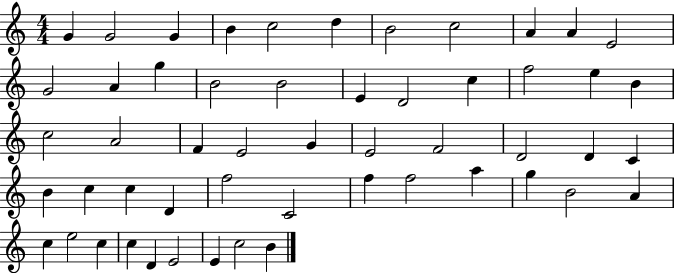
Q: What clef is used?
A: treble